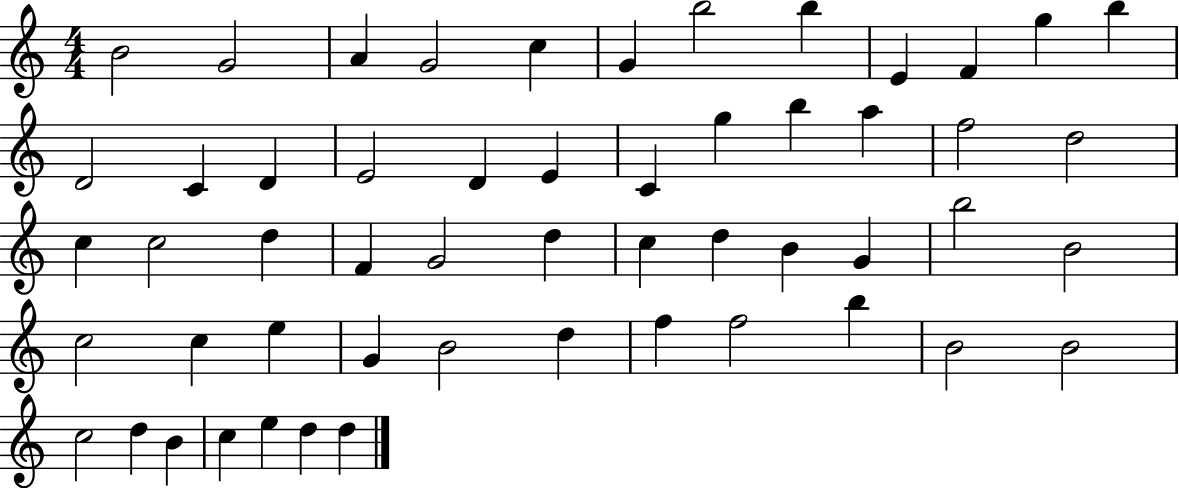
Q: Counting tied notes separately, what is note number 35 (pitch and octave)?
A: B5